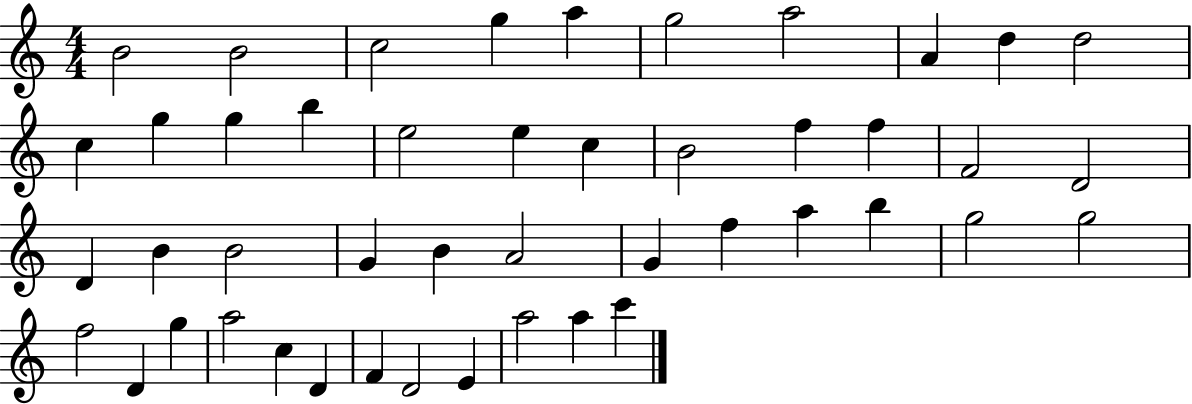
X:1
T:
M:4/4
L:1/8
K:C
B4 B4 | c4 g2 a2 | g4 a4 | A2 d2 d4 |
c2 g2 g2 b2 | e4 e2 c2 | B4 f2 f2 | F4 D4 |
D2 B2 B4 | G2 B2 A4 | G2 f2 a2 b2 | g4 g4 |
f4 D2 g2 | a4 c2 D2 | F2 D4 E2 | a4 a2 c'2 |]